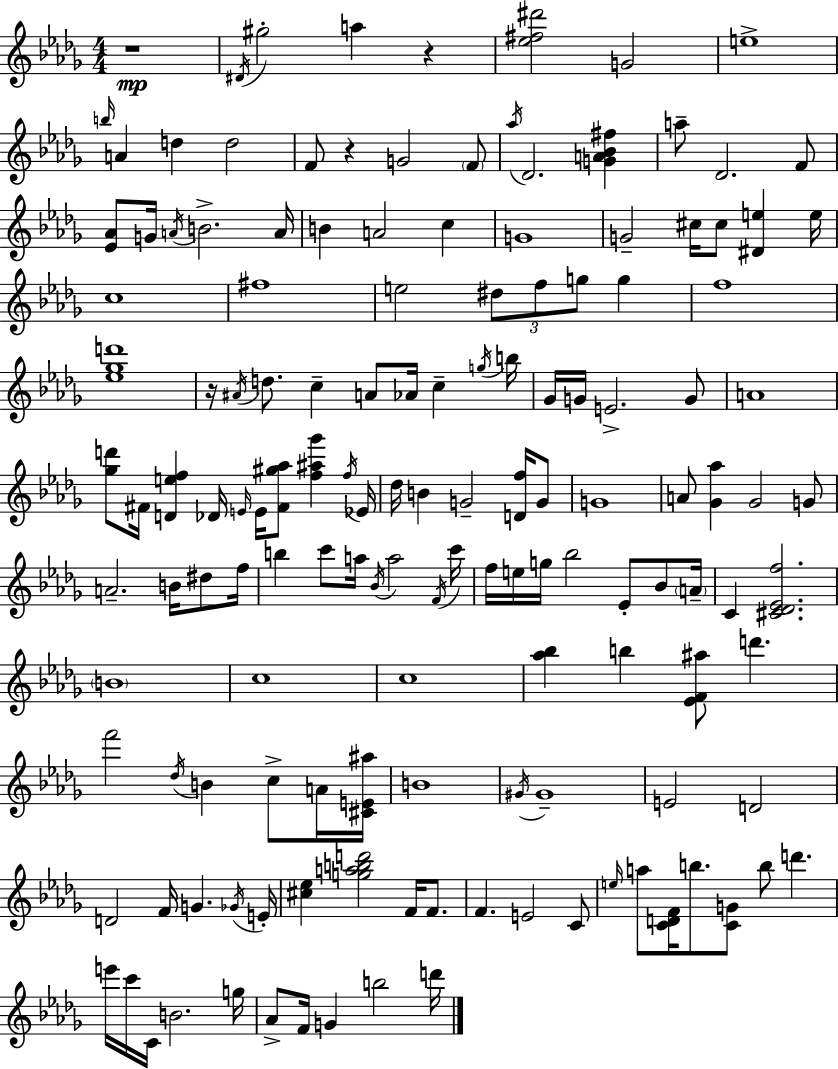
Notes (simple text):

R/w {D#4/s} G#5/h A5/q R/q [Eb5,F#5,D#6]/h G4/h E5/w {B5/s} A4/q D5/q D5/h F4/e R/q G4/h F4/e {Ab5/s} Db4/h. [G4,A4,Bb4,F#5]/q A5/e Db4/h. F4/e [Eb4,Ab4]/e G4/s {A4/s} B4/h. A4/s B4/q A4/h C5/q G4/w G4/h C#5/s C#5/e [D#4,E5]/q E5/s C5/w F#5/w E5/h 3(D#5/e F5/e G5/e) G5/q F5/w [Eb5,Gb5,D6]/w R/s {A#4/s} D5/e. C5/q A4/e Ab4/s C5/q {G5/s} B5/s Gb4/s G4/s E4/h. G4/e A4/w [Gb5,D6]/e F#4/s [D4,E5,F5]/q Db4/s {E4/s} E4/s [F#4,G#5,Ab5]/e [F5,A#5,Gb6]/q {F5/s} Eb4/s Db5/s B4/q G4/h [D4,F5]/s G4/e G4/w A4/e [Gb4,Ab5]/q Gb4/h G4/e A4/h. B4/s D#5/e F5/s B5/q C6/e A5/s {Bb4/s} A5/h {F4/s} C6/s F5/s E5/s G5/s Bb5/h Eb4/e Bb4/e A4/s C4/q [C#4,Db4,Eb4,F5]/h. B4/w C5/w C5/w [Ab5,Bb5]/q B5/q [Eb4,F4,A#5]/e D6/q. F6/h {Db5/s} B4/q C5/e A4/s [C#4,E4,A#5]/s B4/w {G#4/s} G#4/w E4/h D4/h D4/h F4/s G4/q. {Gb4/s} E4/s [C#5,Eb5]/q [G5,A5,B5,D6]/h F4/s F4/e. F4/q. E4/h C4/e {E5/s} A5/e [C4,D4,F4]/s B5/e. [C4,G4]/e B5/e D6/q. E6/s C6/s C4/s B4/h. G5/s Ab4/e F4/s G4/q B5/h D6/s